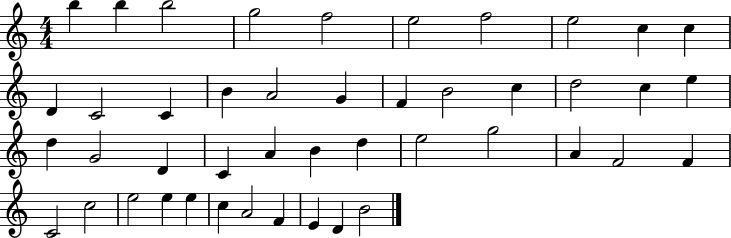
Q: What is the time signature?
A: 4/4